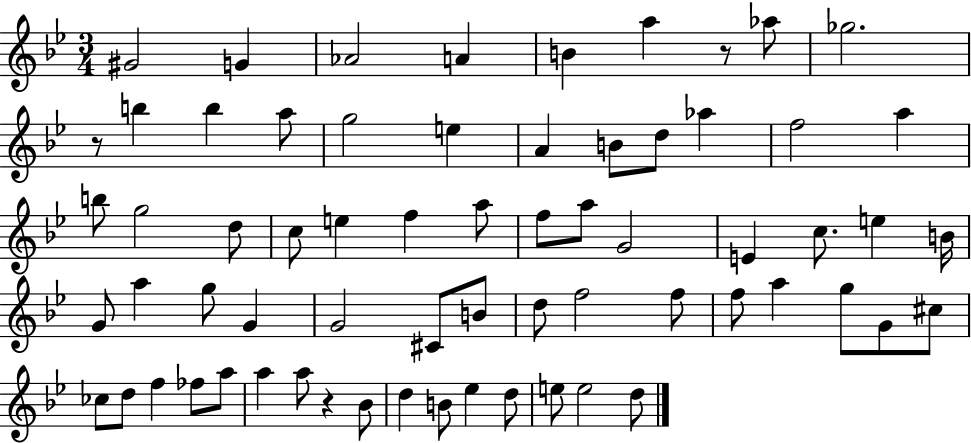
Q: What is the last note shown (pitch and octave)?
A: D5